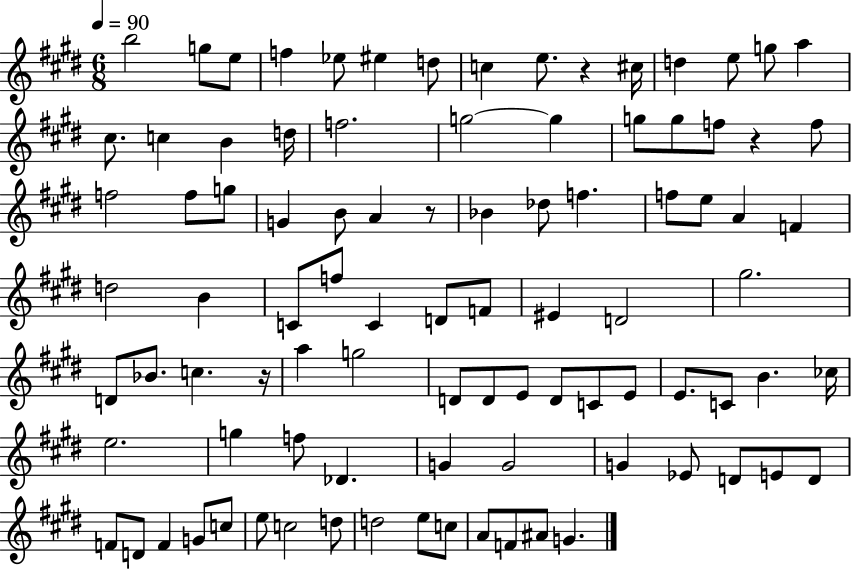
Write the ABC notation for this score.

X:1
T:
M:6/8
L:1/8
Q:1/4=90
K:E
b4 =g e | =f2 _e ^e2 =d | =c2 e3/2 z2 ^c/2 | =d2 e =g a2 |
c3/2 =c2 B2 =d/2 | =f6 | =g4- =g2 | =g =g =f z2 =f |
=f4 =f =g | =G2 B A2 z | _B2 _d =f3 | =f e A2 =F2 |
=d4 B2 | =C =f =C2 =D =F | ^E2 =D4 | g6 |
=D _B3/2 =c3 z/2 | a2 =g4 | =D =D E =D =C E | E3/2 =C B3 _c/2 |
e6 | =g2 =f _D3 | =G2 =G4 | =G2 _E =D =E =D |
=F =D =F2 =G =c | e =c4 =d | =d4 e =c | A =F ^A =G3 |]